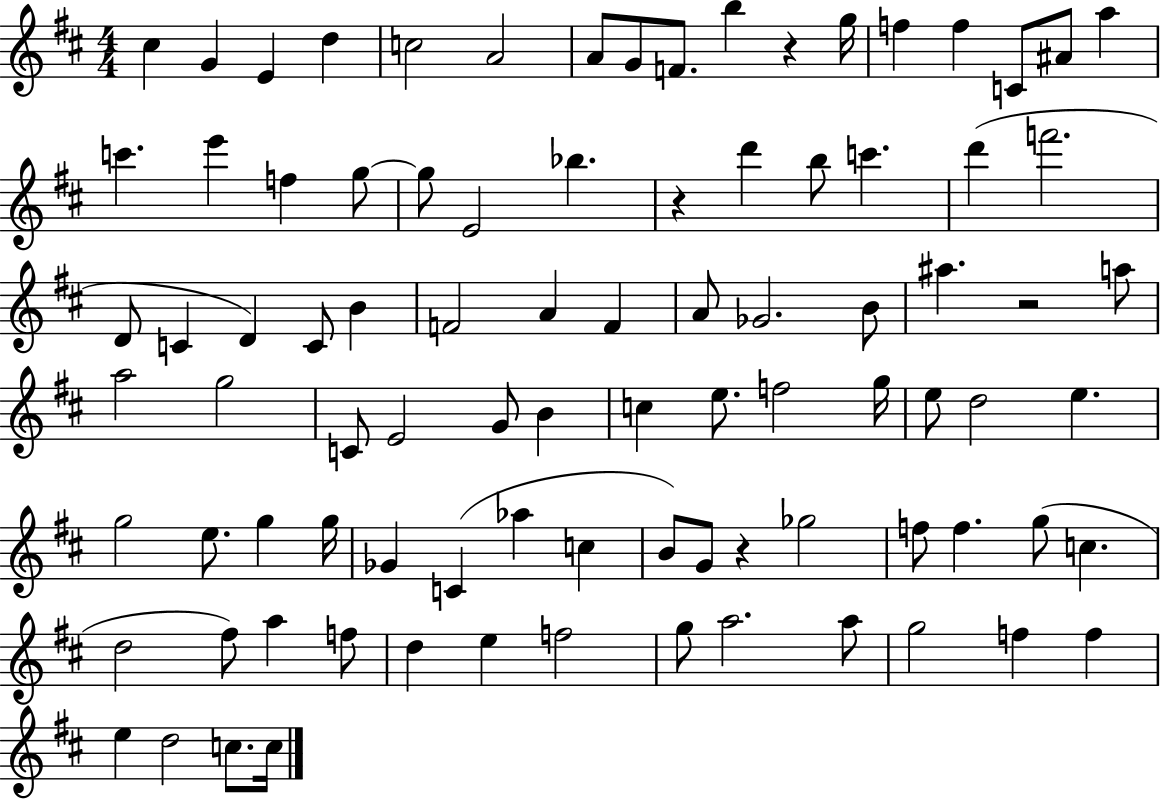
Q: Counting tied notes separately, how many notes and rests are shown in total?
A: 90